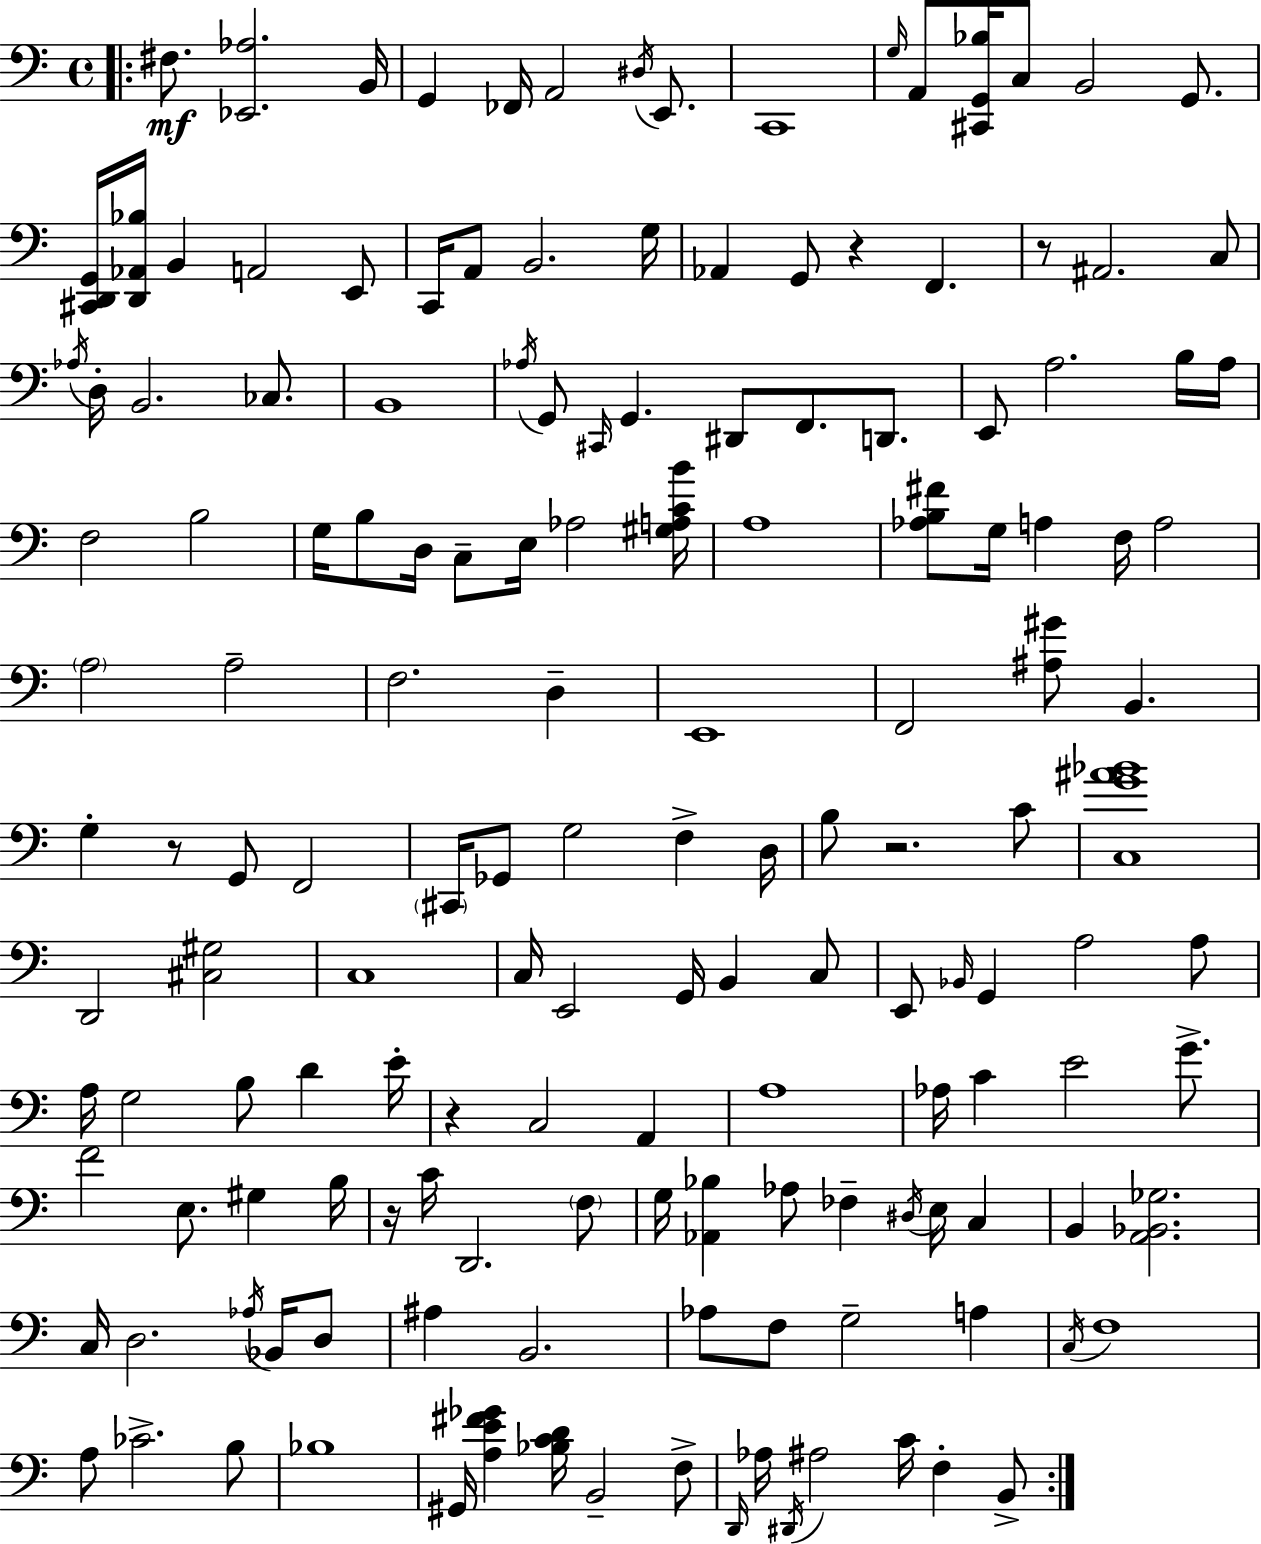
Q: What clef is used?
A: bass